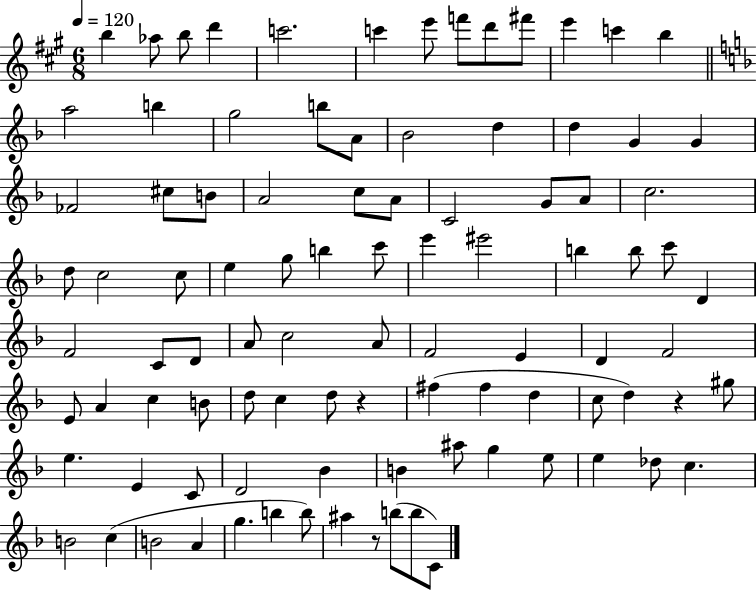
B5/q Ab5/e B5/e D6/q C6/h. C6/q E6/e F6/e D6/e F#6/e E6/q C6/q B5/q A5/h B5/q G5/h B5/e A4/e Bb4/h D5/q D5/q G4/q G4/q Fb4/h C#5/e B4/e A4/h C5/e A4/e C4/h G4/e A4/e C5/h. D5/e C5/h C5/e E5/q G5/e B5/q C6/e E6/q E#6/h B5/q B5/e C6/e D4/q F4/h C4/e D4/e A4/e C5/h A4/e F4/h E4/q D4/q F4/h E4/e A4/q C5/q B4/e D5/e C5/q D5/e R/q F#5/q F#5/q D5/q C5/e D5/q R/q G#5/e E5/q. E4/q C4/e D4/h Bb4/q B4/q A#5/e G5/q E5/e E5/q Db5/e C5/q. B4/h C5/q B4/h A4/q G5/q. B5/q B5/e A#5/q R/e B5/e B5/e C4/e